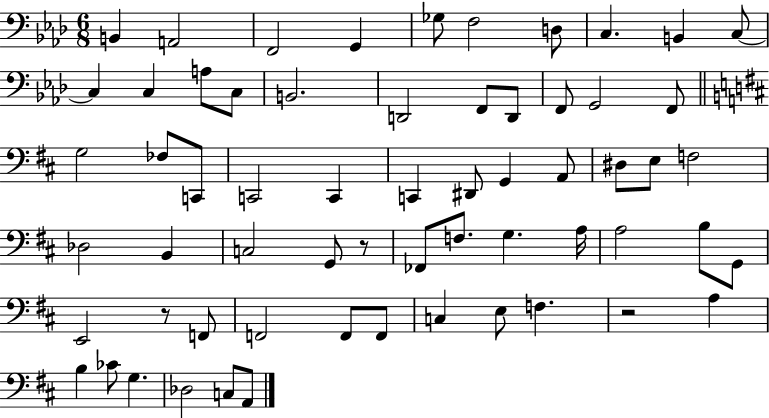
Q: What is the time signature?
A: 6/8